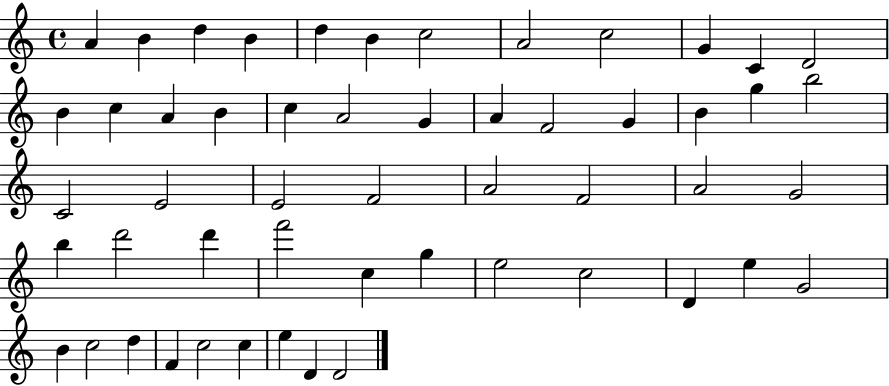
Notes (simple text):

A4/q B4/q D5/q B4/q D5/q B4/q C5/h A4/h C5/h G4/q C4/q D4/h B4/q C5/q A4/q B4/q C5/q A4/h G4/q A4/q F4/h G4/q B4/q G5/q B5/h C4/h E4/h E4/h F4/h A4/h F4/h A4/h G4/h B5/q D6/h D6/q F6/h C5/q G5/q E5/h C5/h D4/q E5/q G4/h B4/q C5/h D5/q F4/q C5/h C5/q E5/q D4/q D4/h